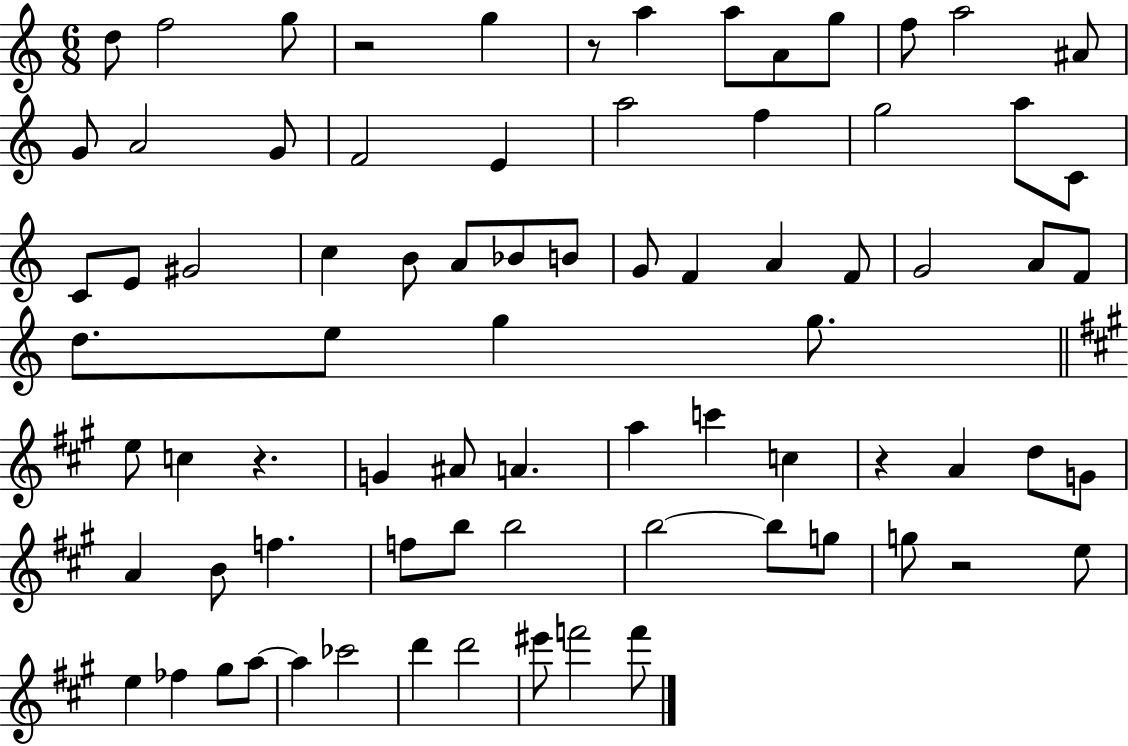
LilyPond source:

{
  \clef treble
  \numericTimeSignature
  \time 6/8
  \key c \major
  d''8 f''2 g''8 | r2 g''4 | r8 a''4 a''8 a'8 g''8 | f''8 a''2 ais'8 | \break g'8 a'2 g'8 | f'2 e'4 | a''2 f''4 | g''2 a''8 c'8 | \break c'8 e'8 gis'2 | c''4 b'8 a'8 bes'8 b'8 | g'8 f'4 a'4 f'8 | g'2 a'8 f'8 | \break d''8. e''8 g''4 g''8. | \bar "||" \break \key a \major e''8 c''4 r4. | g'4 ais'8 a'4. | a''4 c'''4 c''4 | r4 a'4 d''8 g'8 | \break a'4 b'8 f''4. | f''8 b''8 b''2 | b''2~ b''8 g''8 | g''8 r2 e''8 | \break e''4 fes''4 gis''8 a''8~ | a''4 ces'''2 | d'''4 d'''2 | eis'''8 f'''2 f'''8 | \break \bar "|."
}